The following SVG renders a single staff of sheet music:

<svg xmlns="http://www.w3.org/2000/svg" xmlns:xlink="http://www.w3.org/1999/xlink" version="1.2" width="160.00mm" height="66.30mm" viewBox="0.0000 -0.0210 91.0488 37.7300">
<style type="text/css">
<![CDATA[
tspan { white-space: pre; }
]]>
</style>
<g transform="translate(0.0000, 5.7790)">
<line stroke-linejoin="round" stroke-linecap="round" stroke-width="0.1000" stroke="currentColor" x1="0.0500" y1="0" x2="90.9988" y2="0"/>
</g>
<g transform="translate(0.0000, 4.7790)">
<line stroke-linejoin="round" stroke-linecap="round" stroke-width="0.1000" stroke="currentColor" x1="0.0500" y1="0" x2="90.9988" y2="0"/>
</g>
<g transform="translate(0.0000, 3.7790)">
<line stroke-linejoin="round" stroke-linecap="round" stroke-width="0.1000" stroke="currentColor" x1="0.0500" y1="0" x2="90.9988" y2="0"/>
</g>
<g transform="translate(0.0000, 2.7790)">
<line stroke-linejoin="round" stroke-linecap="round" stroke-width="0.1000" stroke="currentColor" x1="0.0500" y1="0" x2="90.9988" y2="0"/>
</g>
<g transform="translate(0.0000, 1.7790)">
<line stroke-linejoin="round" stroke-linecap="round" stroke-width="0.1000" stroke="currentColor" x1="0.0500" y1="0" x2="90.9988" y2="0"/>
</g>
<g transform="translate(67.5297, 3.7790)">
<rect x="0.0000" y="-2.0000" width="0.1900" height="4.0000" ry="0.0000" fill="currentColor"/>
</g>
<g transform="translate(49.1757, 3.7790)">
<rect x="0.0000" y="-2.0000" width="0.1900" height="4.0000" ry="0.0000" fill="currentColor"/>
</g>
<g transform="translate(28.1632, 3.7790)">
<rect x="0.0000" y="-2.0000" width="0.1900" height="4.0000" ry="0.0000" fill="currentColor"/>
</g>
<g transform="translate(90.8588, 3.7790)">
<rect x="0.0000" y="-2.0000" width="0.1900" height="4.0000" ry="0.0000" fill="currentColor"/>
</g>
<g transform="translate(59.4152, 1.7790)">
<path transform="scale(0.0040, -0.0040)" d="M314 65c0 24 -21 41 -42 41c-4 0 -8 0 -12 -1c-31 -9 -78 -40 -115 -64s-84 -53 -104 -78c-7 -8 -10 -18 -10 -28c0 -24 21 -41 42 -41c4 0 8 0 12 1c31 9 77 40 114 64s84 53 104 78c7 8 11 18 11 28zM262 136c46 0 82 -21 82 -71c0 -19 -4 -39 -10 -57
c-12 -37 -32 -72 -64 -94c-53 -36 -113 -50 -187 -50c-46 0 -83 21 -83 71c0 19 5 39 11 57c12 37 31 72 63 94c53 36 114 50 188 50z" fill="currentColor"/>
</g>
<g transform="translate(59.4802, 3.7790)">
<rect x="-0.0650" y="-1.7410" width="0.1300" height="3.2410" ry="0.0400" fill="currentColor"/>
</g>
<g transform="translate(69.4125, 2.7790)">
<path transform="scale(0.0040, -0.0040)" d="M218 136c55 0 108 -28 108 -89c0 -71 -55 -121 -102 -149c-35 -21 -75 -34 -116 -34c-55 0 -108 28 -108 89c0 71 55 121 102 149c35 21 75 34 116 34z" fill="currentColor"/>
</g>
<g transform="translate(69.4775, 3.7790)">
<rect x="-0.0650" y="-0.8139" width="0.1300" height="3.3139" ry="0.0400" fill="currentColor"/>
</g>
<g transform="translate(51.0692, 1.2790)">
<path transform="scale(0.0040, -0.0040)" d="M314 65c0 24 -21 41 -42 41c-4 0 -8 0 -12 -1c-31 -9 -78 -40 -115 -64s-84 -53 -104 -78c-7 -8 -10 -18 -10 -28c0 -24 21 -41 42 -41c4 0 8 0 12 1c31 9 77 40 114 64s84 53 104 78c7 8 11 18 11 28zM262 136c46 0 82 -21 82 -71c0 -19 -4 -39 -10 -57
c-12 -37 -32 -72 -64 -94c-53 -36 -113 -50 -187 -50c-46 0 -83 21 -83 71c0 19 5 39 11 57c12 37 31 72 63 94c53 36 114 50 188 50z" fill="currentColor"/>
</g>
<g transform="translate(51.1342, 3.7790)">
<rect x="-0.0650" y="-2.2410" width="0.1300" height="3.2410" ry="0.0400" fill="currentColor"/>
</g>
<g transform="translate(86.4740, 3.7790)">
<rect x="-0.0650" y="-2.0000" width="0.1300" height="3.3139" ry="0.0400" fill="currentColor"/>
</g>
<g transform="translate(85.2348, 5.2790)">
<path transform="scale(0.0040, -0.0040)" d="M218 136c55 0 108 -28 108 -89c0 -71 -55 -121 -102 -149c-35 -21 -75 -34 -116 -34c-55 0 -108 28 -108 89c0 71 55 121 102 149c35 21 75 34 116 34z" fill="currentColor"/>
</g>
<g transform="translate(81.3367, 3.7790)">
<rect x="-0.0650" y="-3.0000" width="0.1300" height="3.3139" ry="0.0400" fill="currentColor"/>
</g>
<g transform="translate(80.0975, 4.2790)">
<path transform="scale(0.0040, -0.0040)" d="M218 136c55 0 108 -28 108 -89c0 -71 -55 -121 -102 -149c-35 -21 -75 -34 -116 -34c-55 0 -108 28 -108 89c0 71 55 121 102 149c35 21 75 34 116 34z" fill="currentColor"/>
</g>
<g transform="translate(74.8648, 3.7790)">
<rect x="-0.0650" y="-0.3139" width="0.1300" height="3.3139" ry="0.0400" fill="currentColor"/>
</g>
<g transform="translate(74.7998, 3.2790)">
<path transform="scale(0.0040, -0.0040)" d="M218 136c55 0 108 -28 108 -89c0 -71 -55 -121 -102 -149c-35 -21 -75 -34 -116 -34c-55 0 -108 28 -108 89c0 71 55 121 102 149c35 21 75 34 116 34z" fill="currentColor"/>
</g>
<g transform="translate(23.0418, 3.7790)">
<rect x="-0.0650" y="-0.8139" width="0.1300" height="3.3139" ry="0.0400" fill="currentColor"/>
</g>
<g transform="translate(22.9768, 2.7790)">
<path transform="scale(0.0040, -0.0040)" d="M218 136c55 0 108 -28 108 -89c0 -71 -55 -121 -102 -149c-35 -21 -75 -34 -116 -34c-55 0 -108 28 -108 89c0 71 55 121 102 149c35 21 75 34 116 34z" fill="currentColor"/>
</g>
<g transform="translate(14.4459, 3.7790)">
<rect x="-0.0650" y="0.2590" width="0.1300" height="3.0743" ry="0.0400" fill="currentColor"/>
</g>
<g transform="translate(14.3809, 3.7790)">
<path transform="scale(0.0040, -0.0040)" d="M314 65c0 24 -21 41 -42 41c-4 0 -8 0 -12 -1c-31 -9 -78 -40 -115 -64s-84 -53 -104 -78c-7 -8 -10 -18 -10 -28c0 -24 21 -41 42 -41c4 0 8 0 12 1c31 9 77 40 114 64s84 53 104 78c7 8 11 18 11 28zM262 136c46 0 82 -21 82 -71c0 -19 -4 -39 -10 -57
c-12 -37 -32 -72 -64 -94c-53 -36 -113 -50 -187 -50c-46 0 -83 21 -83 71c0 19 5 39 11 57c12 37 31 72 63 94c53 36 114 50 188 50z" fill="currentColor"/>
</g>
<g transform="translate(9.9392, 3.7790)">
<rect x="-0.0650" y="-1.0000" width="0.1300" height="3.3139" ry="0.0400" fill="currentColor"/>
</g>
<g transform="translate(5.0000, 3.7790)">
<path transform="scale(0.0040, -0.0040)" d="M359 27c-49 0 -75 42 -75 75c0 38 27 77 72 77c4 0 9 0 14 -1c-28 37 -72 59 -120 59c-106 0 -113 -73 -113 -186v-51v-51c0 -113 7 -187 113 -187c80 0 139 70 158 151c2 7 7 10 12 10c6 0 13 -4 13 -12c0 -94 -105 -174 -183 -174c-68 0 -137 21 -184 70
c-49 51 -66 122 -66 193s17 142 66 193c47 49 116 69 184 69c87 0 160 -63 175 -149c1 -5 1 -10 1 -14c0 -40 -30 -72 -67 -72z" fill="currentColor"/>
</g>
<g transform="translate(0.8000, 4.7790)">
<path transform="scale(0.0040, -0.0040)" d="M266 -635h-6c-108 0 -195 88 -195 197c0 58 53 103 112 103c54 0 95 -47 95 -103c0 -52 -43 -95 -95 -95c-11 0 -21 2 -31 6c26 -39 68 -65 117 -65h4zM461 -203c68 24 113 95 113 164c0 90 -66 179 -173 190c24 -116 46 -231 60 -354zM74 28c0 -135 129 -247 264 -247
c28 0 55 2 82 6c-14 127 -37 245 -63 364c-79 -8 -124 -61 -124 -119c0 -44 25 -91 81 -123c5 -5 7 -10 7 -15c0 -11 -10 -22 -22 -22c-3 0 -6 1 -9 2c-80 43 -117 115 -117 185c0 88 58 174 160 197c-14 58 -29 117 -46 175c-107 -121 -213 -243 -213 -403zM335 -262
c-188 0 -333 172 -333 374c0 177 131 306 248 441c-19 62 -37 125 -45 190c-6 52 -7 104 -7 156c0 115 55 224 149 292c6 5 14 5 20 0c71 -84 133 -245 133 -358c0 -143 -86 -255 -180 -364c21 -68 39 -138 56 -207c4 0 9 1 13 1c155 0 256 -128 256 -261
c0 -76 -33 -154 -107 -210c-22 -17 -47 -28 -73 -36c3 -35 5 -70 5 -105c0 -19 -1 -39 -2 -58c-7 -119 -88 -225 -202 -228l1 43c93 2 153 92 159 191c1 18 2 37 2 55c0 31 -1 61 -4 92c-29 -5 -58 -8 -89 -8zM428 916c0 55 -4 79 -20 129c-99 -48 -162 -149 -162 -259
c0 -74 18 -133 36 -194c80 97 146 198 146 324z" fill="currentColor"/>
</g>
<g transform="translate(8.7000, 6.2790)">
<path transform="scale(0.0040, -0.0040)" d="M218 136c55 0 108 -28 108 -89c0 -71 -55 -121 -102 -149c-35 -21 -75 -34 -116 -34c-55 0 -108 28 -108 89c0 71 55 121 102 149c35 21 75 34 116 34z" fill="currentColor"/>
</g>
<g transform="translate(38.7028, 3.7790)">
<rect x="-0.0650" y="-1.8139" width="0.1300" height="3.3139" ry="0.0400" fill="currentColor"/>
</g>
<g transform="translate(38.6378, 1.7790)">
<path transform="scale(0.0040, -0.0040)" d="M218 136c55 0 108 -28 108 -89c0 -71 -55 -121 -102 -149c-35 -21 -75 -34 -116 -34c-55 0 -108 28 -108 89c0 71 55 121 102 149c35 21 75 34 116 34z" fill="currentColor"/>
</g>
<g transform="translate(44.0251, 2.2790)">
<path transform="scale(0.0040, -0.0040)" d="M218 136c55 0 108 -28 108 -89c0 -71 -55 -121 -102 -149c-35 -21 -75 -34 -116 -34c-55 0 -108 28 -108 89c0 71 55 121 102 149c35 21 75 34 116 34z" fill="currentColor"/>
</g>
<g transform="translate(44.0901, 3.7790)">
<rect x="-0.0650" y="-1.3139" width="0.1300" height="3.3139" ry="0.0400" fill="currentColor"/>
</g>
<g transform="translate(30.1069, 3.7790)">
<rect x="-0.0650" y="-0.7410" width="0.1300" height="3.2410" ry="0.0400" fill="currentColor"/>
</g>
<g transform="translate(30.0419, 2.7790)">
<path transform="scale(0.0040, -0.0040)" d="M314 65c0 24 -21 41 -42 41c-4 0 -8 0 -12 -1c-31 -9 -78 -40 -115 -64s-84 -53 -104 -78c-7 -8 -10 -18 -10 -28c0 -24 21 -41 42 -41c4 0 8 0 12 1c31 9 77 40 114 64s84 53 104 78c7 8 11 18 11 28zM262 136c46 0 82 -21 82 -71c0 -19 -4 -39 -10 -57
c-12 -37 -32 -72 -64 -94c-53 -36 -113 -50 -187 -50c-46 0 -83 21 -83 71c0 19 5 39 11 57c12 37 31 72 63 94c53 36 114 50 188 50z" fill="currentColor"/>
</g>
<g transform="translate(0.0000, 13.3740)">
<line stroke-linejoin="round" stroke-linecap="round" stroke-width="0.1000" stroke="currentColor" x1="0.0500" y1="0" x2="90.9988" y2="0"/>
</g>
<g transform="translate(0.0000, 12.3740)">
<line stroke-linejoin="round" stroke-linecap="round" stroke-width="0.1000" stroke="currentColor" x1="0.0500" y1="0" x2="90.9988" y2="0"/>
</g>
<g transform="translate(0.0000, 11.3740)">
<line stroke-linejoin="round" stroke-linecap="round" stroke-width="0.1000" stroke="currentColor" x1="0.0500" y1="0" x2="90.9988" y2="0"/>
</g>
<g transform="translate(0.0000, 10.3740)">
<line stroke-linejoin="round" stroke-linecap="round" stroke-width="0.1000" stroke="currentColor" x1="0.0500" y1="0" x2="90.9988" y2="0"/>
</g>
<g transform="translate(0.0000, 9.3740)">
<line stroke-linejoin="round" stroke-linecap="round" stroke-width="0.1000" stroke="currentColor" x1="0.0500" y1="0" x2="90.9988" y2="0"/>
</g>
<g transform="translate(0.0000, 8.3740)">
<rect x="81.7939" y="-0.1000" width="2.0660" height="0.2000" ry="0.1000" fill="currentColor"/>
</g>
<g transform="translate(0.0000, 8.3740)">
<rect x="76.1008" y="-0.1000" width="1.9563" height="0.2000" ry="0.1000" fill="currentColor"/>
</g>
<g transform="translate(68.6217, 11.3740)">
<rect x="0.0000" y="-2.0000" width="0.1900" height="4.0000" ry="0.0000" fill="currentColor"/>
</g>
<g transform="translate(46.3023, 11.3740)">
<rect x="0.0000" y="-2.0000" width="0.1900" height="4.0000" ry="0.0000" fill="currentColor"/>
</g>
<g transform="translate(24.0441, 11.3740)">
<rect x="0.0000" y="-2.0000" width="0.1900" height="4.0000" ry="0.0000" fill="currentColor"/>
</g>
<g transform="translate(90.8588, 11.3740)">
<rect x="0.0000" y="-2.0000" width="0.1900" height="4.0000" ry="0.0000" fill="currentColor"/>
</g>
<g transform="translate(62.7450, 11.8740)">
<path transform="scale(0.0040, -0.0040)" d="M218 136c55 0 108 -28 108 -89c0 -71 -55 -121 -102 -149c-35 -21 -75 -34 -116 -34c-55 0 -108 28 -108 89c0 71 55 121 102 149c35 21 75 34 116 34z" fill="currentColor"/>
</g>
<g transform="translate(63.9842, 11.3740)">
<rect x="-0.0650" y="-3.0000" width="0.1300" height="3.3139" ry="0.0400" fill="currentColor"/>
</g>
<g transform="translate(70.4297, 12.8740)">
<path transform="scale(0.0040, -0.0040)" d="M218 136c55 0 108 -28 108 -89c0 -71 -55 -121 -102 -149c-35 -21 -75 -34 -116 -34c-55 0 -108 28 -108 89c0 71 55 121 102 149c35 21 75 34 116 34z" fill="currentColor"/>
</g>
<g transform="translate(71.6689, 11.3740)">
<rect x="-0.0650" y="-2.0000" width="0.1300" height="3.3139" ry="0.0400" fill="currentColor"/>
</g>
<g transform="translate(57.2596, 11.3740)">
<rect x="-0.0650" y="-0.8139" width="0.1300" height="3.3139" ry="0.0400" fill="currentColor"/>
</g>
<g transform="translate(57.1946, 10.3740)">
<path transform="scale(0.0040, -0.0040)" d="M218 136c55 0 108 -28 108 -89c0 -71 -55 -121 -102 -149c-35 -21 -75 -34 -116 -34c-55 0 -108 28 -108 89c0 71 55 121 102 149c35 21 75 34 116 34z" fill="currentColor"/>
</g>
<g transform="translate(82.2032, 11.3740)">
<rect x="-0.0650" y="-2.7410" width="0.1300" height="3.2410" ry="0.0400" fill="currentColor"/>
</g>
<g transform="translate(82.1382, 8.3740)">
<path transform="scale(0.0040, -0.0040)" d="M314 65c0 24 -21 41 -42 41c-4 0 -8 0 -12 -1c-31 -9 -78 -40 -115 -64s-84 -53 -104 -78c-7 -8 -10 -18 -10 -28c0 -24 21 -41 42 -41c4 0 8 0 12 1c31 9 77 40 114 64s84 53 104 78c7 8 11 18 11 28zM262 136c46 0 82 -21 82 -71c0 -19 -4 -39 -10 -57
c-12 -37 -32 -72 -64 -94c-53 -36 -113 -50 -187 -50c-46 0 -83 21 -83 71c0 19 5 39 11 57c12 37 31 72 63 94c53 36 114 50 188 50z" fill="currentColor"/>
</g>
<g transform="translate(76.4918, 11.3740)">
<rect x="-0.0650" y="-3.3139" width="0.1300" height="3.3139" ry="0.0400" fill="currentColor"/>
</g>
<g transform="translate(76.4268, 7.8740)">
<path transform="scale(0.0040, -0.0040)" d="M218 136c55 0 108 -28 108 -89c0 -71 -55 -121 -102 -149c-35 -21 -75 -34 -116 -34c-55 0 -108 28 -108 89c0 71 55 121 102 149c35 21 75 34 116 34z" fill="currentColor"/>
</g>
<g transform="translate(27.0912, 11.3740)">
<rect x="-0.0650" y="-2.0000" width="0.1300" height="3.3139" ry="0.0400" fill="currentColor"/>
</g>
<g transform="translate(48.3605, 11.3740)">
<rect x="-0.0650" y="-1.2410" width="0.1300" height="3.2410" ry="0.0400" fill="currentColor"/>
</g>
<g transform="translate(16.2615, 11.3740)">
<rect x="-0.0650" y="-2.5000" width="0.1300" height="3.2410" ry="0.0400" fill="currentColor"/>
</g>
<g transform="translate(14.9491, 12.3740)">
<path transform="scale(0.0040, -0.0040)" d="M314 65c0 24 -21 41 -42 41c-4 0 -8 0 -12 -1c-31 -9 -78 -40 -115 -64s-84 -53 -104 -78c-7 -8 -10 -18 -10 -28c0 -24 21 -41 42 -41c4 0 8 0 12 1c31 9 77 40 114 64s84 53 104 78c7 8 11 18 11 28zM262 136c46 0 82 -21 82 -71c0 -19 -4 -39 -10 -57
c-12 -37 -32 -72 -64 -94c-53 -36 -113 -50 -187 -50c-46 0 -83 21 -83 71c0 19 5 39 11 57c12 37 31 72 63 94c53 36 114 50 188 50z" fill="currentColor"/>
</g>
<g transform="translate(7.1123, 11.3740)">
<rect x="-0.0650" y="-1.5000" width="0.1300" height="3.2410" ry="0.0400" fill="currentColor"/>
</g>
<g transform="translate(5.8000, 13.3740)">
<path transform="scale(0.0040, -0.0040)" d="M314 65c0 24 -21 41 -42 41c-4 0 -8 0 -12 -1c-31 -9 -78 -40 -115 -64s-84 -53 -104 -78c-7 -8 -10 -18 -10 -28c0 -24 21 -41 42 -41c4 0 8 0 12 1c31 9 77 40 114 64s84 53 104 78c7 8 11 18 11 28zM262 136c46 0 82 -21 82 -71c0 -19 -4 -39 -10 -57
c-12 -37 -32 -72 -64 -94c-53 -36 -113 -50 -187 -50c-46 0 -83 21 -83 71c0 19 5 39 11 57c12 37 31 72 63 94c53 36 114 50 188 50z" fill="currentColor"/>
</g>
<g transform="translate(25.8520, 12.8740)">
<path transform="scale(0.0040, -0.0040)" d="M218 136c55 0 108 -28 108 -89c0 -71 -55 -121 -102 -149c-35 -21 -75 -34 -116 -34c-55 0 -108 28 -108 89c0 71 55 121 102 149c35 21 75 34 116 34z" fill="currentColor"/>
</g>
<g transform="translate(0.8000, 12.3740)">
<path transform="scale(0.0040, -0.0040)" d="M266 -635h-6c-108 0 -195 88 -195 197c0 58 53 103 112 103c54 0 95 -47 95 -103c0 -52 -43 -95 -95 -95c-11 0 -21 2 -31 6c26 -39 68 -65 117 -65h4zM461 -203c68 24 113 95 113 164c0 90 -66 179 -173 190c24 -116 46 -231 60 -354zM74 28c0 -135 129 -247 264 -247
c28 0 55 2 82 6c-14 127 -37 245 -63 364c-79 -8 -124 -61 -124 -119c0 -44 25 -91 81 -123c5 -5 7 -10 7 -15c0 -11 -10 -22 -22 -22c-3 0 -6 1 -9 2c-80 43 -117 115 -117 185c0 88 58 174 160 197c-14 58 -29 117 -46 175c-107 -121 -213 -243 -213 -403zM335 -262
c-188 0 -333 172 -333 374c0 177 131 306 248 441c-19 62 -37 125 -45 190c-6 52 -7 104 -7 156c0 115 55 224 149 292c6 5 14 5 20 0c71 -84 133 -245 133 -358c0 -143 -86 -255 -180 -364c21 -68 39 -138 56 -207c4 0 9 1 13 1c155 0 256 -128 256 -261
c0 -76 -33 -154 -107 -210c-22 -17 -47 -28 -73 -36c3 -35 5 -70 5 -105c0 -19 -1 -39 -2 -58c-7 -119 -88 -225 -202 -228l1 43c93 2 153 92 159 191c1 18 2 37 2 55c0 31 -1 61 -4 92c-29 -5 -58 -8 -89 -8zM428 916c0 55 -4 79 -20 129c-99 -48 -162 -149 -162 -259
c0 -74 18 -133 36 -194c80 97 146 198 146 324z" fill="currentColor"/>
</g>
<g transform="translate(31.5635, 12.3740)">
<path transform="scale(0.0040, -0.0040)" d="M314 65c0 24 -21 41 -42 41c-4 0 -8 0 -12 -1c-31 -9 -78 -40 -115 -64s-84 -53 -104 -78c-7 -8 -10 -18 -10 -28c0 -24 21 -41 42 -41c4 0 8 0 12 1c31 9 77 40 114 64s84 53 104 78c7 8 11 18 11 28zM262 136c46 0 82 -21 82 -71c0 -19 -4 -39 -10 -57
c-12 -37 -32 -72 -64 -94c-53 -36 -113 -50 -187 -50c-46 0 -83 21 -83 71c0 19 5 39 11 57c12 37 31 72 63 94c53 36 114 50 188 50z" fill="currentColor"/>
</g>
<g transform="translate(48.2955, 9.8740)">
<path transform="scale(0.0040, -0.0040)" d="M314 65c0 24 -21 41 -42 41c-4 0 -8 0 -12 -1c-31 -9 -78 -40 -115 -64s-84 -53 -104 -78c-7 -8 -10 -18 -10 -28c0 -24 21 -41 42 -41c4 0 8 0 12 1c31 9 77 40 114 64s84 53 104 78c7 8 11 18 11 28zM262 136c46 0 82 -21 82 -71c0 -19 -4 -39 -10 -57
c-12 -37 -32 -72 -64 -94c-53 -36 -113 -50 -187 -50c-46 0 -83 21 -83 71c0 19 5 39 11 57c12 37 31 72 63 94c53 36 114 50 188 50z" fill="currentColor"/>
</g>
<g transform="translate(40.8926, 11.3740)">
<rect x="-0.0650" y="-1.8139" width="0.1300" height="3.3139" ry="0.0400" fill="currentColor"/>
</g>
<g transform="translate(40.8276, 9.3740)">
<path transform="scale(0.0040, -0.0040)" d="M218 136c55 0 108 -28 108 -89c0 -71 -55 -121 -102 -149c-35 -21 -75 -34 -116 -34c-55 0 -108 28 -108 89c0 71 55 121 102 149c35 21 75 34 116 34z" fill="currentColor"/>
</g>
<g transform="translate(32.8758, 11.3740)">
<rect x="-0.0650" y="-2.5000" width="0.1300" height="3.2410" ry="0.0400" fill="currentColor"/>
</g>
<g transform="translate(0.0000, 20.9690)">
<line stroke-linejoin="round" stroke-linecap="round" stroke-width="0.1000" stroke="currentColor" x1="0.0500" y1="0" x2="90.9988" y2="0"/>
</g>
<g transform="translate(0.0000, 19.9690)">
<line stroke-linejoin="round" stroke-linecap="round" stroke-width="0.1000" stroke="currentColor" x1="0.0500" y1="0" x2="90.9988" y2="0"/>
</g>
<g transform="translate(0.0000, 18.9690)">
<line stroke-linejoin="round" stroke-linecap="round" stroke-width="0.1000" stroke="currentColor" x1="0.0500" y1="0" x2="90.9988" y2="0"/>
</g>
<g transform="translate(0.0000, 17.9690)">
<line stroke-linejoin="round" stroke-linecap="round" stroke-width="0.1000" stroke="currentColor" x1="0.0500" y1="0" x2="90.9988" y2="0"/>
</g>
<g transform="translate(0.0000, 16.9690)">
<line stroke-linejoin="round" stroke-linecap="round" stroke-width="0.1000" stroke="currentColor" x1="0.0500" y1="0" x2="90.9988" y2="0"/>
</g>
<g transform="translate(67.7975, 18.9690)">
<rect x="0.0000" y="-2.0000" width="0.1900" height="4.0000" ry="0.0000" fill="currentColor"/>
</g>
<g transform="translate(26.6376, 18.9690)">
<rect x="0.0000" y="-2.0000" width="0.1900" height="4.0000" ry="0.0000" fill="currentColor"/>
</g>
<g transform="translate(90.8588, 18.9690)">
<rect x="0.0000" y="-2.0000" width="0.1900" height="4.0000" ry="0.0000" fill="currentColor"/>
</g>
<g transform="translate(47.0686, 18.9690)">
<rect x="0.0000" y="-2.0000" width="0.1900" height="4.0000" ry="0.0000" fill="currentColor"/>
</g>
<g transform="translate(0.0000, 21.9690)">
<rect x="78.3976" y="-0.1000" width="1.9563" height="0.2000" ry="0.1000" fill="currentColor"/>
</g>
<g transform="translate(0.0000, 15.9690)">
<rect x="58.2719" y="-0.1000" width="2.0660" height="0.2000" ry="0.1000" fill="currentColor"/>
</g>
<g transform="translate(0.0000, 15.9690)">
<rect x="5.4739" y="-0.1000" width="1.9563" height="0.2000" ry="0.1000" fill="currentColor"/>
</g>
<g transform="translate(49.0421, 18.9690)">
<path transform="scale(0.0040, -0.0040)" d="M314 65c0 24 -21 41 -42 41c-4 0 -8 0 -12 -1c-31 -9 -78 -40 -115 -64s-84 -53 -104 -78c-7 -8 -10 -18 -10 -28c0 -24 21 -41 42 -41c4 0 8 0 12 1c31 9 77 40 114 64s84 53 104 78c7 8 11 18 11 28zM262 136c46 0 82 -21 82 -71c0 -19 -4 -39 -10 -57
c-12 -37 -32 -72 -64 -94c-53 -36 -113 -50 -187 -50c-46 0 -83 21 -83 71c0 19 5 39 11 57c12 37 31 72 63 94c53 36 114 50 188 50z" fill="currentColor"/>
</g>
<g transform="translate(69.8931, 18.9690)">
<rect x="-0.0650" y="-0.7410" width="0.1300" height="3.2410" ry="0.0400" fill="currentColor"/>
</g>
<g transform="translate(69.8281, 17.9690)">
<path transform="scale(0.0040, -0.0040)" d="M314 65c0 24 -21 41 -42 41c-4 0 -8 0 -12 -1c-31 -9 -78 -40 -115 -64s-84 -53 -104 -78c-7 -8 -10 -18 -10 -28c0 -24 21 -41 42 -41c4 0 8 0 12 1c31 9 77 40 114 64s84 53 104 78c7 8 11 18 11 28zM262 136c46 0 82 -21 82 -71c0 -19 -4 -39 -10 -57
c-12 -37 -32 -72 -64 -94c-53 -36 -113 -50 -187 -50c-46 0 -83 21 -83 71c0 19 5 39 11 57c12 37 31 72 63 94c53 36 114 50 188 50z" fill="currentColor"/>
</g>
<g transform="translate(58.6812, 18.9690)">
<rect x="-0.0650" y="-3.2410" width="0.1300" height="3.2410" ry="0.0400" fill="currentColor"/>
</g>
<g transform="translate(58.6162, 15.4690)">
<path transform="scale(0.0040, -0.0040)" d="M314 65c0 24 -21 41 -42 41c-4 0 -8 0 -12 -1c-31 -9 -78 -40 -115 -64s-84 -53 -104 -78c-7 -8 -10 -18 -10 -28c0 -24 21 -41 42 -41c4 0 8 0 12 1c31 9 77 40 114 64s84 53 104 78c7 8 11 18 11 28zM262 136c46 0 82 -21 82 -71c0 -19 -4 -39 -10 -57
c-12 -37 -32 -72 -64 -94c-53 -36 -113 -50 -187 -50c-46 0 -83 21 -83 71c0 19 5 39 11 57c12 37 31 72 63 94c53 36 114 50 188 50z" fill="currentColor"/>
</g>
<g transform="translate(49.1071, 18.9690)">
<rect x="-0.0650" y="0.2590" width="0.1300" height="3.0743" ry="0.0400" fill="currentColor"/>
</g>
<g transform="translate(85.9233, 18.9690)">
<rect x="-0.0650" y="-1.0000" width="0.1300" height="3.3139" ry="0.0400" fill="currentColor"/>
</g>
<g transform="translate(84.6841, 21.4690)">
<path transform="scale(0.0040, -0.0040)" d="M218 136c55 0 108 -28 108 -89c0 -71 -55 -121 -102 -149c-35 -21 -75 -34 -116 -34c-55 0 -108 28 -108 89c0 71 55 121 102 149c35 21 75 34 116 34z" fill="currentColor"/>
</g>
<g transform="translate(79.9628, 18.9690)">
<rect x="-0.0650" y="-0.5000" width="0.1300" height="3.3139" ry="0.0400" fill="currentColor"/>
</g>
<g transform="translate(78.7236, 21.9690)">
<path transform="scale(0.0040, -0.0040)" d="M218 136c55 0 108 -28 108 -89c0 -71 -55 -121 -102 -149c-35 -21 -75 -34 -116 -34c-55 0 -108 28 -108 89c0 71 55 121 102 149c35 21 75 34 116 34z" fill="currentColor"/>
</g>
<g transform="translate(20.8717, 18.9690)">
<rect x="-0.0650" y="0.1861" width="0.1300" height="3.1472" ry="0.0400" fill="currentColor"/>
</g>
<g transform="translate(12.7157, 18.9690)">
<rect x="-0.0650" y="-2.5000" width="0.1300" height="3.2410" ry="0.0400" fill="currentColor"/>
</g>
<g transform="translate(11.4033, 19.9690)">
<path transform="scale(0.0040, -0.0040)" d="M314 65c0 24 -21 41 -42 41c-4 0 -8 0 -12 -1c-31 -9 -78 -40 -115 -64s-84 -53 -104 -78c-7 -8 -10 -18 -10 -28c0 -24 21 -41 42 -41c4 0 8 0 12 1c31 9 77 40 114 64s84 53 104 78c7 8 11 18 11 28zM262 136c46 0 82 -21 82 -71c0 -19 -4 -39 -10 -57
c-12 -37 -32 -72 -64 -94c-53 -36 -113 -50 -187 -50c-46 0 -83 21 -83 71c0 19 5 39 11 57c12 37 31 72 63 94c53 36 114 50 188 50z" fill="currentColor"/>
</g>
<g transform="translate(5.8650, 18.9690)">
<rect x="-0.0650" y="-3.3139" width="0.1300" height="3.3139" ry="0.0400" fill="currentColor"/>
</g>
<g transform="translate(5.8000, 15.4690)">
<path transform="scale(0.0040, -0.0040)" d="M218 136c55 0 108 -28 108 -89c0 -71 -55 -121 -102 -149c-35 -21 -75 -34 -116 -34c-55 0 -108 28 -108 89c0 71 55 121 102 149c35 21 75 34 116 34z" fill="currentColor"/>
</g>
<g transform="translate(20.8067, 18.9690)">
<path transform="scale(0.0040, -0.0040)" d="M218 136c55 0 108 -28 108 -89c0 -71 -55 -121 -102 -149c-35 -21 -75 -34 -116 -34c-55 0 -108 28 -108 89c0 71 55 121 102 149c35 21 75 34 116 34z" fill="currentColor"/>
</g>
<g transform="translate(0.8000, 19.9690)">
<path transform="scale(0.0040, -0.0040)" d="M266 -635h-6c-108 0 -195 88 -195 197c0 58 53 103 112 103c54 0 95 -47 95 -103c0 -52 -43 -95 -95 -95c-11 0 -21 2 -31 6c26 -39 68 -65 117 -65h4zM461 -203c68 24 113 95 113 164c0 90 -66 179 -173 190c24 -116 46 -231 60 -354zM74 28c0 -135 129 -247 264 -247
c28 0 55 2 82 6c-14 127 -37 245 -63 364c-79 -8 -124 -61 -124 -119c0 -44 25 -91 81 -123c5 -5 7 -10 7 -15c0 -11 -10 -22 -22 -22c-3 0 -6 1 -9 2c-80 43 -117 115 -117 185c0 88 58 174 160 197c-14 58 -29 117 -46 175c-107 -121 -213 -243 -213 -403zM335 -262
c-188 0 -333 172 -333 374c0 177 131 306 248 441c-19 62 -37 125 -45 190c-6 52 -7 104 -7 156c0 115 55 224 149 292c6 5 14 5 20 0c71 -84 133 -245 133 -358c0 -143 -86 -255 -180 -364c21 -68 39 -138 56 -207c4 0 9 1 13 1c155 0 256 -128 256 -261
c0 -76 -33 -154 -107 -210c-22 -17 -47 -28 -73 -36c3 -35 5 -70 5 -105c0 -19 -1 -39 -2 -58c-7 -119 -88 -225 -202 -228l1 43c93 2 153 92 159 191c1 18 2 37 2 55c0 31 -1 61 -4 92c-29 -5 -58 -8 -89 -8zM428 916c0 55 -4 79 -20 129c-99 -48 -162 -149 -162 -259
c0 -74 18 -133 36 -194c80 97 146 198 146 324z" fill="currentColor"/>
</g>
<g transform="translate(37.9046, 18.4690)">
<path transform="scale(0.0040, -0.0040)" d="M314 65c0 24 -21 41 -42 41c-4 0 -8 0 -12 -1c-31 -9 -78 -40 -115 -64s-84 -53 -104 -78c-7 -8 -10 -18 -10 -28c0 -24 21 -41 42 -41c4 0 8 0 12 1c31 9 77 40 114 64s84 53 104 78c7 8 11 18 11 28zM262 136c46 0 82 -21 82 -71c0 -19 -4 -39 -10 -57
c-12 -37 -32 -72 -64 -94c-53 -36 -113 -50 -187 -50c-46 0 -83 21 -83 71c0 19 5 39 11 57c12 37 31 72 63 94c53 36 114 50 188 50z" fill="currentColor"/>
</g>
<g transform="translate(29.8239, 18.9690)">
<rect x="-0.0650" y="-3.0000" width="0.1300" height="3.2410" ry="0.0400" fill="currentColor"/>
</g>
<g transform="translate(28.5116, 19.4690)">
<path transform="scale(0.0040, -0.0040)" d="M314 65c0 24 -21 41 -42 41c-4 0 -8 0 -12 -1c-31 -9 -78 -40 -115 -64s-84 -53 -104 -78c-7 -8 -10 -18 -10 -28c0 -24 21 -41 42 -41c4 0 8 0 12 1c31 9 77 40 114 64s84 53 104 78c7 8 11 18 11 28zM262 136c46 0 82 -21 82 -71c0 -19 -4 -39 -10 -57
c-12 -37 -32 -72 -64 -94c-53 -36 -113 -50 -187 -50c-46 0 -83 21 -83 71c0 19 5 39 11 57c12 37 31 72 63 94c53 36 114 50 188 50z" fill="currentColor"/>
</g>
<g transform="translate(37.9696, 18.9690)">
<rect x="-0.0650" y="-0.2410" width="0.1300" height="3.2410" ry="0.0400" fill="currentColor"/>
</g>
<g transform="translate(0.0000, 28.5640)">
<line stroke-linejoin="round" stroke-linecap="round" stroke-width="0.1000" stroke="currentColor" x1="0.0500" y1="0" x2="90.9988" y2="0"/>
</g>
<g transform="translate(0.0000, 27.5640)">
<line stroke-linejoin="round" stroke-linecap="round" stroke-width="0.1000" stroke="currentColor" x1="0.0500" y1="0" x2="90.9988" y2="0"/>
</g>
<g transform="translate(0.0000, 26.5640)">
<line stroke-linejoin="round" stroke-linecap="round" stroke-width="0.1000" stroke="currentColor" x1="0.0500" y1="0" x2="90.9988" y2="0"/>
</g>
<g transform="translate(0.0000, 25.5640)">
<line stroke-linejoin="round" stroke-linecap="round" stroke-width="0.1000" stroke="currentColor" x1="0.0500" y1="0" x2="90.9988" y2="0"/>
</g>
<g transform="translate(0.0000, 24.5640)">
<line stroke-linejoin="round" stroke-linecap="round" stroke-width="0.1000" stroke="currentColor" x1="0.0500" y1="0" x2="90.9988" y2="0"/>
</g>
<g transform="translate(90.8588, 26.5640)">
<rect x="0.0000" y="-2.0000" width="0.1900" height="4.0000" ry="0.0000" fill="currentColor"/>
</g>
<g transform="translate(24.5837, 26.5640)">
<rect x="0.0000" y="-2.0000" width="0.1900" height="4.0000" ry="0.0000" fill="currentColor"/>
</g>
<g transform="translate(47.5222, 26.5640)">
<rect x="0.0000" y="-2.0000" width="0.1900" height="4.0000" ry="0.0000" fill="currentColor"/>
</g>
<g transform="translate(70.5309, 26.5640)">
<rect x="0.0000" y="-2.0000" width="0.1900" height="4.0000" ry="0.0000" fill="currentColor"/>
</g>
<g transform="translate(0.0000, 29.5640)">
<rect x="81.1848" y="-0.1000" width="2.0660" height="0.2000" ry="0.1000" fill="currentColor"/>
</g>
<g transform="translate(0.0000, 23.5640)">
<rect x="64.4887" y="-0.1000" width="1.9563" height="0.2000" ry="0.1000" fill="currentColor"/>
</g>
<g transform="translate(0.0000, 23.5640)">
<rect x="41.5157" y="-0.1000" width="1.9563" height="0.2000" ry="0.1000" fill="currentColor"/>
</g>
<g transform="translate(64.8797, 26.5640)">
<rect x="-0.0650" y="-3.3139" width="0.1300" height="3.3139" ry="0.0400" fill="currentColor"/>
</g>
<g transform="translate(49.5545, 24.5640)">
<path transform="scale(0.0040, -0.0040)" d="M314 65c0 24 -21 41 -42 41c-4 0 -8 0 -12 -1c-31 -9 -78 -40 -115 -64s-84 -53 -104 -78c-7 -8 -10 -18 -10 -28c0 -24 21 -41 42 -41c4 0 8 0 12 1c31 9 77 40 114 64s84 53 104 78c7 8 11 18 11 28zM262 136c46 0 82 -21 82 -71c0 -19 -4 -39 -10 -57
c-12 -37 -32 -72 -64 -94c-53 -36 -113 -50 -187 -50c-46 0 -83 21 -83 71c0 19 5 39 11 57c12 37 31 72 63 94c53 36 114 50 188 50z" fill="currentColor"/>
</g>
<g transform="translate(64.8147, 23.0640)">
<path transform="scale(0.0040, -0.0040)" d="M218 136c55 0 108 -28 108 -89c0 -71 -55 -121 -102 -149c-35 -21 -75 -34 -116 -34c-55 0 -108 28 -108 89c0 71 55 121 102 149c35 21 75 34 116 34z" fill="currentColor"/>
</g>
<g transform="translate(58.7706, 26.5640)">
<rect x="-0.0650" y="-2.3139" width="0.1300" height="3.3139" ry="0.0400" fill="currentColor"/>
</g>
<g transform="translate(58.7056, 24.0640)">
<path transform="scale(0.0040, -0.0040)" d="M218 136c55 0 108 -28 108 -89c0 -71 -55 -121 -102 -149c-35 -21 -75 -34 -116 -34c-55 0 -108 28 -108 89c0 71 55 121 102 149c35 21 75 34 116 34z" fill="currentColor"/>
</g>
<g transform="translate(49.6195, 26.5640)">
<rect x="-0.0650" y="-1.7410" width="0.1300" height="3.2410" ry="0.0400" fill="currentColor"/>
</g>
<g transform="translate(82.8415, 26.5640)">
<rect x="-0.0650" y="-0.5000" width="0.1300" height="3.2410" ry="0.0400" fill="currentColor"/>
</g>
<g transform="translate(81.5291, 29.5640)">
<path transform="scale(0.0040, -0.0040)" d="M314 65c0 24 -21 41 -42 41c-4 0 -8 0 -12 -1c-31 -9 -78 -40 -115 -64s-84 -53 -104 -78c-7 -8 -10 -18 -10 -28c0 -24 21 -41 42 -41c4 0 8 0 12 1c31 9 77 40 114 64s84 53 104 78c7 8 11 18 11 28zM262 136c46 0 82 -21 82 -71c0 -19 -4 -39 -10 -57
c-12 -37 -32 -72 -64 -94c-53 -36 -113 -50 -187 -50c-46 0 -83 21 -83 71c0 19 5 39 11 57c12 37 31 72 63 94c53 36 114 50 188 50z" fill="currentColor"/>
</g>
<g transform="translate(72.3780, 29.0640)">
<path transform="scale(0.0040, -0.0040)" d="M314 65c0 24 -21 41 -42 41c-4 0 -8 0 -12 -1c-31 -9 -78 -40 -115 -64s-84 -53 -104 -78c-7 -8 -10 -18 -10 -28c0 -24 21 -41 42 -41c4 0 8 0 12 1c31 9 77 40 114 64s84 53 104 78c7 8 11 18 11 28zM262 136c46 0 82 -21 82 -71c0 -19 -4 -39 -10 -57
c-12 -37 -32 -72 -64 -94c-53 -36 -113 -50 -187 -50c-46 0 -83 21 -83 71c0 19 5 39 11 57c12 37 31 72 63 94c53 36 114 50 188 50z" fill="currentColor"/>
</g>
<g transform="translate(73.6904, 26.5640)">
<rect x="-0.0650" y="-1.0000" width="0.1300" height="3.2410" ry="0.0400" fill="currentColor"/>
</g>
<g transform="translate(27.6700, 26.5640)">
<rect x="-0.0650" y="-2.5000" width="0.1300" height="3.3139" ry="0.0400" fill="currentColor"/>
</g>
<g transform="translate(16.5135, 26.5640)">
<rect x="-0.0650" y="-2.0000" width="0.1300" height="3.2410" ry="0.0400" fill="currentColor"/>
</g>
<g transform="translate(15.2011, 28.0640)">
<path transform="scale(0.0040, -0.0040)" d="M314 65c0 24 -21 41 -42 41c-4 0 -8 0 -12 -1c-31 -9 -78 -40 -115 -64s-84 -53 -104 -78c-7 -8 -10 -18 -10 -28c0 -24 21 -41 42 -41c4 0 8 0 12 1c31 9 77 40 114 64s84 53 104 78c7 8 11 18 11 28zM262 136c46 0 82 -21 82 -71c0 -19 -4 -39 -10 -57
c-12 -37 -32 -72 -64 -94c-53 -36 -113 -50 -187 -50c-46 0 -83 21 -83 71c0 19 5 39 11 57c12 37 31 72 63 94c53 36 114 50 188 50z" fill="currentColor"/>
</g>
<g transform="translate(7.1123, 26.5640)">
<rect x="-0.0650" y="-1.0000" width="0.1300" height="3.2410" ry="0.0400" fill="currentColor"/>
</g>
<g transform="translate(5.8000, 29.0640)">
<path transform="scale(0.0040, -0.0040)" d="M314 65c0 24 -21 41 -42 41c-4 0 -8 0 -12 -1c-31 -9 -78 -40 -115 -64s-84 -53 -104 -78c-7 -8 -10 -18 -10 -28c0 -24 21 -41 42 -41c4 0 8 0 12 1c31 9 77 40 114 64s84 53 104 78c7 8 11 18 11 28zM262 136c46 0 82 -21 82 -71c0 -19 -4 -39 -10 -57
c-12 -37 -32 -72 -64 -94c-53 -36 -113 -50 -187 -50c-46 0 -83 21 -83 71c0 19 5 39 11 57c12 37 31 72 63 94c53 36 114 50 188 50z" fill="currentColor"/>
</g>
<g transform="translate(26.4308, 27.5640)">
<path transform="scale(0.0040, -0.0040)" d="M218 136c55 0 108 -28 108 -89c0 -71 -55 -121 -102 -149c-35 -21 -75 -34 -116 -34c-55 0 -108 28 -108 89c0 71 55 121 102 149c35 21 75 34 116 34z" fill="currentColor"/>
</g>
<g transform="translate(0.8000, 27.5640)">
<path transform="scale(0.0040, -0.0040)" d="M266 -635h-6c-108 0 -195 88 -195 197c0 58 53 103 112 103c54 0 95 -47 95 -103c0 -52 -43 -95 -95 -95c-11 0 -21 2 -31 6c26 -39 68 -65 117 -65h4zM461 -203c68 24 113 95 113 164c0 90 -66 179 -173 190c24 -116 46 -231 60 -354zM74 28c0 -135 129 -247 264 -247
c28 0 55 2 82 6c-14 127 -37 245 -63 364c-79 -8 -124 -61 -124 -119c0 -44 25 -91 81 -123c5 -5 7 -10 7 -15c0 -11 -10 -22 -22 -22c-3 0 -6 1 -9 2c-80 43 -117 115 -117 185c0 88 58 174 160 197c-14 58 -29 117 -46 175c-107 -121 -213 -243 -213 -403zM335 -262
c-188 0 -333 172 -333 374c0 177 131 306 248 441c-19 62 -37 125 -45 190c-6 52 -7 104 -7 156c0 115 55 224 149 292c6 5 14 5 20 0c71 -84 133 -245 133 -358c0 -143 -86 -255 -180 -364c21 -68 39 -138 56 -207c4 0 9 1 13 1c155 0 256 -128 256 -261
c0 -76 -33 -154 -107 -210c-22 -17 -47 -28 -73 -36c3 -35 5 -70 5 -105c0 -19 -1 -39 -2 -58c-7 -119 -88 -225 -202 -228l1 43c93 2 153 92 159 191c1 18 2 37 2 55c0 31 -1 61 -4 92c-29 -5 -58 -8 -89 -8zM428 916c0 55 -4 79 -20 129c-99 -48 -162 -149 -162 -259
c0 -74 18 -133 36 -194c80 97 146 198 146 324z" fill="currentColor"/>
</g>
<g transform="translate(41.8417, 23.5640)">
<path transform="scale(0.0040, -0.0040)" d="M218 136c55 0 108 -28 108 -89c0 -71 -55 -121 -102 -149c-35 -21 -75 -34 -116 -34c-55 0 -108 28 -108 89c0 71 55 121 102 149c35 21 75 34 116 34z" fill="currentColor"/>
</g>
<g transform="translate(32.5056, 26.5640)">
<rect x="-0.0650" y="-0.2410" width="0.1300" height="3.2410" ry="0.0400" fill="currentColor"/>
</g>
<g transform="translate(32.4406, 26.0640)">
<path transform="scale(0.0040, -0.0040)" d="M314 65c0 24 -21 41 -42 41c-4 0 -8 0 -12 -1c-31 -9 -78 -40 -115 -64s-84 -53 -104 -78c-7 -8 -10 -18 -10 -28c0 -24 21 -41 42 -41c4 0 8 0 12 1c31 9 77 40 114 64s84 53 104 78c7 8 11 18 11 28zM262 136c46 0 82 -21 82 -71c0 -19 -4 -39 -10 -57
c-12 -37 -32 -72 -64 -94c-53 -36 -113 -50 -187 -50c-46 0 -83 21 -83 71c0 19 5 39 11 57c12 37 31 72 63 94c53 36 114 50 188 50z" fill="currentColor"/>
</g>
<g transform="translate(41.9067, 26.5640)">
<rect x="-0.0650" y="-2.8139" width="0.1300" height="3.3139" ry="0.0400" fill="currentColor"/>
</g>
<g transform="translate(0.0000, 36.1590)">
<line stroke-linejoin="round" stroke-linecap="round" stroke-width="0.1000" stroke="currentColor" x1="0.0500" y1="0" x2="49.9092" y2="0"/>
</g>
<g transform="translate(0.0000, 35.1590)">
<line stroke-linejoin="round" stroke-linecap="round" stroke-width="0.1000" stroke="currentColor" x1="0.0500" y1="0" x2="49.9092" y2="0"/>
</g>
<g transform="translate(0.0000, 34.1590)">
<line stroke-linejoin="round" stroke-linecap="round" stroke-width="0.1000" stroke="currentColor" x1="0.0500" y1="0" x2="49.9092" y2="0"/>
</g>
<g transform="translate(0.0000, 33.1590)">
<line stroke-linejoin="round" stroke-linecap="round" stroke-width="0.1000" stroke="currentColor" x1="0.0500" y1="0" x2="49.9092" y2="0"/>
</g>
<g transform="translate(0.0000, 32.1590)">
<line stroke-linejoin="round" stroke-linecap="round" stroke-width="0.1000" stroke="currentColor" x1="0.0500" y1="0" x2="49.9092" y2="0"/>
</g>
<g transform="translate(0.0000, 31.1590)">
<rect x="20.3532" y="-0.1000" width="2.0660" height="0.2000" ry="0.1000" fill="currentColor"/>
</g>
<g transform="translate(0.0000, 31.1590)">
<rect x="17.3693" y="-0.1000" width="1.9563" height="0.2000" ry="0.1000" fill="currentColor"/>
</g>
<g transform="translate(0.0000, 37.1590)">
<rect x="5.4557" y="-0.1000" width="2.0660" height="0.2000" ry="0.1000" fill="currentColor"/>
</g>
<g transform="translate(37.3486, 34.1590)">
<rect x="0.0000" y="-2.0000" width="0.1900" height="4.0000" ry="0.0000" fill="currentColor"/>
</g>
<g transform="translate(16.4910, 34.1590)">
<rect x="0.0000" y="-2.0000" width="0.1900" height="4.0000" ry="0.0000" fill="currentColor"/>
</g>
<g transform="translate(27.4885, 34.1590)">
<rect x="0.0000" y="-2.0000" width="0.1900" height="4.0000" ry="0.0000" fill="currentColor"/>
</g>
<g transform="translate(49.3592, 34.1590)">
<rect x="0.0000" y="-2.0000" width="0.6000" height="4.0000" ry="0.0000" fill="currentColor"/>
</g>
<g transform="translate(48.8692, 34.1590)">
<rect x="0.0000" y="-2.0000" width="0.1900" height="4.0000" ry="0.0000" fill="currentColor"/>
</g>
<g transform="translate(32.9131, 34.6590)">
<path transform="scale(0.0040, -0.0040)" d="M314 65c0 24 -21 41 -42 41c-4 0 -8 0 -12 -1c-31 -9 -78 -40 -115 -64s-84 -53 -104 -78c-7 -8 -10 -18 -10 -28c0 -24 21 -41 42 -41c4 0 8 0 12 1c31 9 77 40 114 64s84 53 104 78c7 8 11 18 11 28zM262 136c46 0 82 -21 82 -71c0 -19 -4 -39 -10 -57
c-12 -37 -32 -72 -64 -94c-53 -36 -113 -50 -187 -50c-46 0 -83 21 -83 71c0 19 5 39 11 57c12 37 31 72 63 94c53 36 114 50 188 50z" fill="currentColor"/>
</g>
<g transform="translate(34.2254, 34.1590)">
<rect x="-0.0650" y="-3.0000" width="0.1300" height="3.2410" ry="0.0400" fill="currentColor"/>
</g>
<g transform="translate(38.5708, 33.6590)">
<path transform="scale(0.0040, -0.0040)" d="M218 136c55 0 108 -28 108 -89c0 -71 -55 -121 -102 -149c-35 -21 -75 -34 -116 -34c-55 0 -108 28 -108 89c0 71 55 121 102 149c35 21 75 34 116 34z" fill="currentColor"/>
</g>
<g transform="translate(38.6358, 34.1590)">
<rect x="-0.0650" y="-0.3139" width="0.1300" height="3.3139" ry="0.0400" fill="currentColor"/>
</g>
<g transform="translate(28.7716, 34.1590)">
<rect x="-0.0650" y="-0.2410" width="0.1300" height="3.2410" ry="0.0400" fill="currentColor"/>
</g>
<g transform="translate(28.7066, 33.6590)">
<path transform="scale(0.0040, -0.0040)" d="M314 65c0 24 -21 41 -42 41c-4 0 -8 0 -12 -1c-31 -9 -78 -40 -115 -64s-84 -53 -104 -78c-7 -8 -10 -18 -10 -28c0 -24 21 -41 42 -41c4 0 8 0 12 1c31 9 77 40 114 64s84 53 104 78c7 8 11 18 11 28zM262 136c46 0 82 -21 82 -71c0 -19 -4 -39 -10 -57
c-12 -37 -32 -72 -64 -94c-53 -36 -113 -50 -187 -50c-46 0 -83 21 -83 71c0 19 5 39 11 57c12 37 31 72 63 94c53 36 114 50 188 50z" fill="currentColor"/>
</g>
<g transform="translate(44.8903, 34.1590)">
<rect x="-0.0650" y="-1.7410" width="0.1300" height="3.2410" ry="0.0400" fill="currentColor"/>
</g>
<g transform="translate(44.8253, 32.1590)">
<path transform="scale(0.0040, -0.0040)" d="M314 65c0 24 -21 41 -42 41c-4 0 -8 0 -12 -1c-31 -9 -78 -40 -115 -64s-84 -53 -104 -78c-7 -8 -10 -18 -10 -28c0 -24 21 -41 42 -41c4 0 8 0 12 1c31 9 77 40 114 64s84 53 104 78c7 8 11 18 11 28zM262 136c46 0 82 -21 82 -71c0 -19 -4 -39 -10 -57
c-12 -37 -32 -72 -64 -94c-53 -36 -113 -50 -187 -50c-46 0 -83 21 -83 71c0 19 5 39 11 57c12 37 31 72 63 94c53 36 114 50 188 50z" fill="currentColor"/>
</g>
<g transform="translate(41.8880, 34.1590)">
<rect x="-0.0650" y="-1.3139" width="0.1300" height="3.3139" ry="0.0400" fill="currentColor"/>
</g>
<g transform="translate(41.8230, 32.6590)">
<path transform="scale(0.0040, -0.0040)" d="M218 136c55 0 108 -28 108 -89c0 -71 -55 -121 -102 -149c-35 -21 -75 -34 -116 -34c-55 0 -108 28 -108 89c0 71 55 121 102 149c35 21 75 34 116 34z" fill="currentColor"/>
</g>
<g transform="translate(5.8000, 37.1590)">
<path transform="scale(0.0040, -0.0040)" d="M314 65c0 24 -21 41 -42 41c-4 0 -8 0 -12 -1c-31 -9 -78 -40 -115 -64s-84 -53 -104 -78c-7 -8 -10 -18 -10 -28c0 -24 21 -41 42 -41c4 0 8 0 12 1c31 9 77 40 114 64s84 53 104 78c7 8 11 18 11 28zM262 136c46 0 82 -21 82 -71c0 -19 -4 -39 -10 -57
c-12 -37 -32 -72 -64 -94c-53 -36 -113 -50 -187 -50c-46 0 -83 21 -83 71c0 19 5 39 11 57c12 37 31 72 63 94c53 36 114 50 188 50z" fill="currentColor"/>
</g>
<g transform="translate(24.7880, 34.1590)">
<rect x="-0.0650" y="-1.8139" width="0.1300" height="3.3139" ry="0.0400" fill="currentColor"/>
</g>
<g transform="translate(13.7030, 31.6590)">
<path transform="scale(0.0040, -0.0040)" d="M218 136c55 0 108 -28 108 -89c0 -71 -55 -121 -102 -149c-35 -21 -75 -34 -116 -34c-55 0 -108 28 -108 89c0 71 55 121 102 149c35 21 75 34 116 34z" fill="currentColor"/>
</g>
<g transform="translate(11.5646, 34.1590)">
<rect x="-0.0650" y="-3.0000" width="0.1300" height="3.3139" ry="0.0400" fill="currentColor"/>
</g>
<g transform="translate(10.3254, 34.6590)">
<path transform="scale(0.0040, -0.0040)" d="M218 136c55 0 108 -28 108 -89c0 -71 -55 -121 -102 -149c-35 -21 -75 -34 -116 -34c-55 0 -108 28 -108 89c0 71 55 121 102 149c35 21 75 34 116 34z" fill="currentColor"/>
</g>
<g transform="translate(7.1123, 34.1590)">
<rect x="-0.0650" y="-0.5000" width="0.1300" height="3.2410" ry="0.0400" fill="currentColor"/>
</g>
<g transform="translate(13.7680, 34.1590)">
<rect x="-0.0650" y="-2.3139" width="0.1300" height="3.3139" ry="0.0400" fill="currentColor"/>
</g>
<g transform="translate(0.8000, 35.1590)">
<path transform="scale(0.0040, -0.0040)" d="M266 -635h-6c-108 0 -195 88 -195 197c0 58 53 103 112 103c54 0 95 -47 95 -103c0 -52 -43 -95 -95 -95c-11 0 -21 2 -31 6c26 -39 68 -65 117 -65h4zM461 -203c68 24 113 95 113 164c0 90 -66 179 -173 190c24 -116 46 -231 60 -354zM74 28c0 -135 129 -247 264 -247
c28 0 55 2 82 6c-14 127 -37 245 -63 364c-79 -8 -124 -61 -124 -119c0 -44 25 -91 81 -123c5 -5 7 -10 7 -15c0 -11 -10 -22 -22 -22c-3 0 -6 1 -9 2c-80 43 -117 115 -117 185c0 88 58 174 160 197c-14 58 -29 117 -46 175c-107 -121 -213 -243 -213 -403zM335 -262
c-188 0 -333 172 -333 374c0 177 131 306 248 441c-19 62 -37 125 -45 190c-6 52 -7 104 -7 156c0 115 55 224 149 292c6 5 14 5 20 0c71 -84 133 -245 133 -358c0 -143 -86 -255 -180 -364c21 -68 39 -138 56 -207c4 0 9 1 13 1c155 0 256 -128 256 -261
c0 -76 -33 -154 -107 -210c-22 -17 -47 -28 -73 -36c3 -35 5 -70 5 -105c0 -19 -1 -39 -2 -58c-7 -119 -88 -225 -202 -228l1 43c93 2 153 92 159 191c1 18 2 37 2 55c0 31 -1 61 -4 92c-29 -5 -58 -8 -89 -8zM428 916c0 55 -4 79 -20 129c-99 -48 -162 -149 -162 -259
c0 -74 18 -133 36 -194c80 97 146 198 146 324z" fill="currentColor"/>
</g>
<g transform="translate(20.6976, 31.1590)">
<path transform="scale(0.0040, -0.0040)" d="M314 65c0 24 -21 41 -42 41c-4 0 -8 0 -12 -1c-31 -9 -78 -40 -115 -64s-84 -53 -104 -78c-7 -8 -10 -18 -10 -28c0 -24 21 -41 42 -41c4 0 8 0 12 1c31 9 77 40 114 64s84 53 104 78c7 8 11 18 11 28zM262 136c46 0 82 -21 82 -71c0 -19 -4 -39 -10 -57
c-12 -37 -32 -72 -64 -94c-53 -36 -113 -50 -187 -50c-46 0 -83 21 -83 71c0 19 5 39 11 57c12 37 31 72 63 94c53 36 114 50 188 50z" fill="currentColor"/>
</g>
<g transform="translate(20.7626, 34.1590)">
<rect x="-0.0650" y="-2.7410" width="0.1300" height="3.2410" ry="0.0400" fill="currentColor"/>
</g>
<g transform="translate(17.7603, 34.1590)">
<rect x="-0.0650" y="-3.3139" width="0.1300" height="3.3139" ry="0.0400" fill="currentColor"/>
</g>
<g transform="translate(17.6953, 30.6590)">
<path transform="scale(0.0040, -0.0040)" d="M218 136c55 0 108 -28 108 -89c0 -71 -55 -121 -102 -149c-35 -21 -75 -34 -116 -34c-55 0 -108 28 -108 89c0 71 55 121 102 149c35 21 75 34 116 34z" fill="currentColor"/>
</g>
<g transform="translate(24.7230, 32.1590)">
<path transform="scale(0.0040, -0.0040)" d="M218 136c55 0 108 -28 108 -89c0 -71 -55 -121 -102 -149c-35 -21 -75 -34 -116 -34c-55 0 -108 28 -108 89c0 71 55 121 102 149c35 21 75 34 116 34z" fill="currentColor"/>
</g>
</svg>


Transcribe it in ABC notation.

X:1
T:
M:C
L:1/8
K:C
D2 B4 d2 | d4 f2 e2 | g4 f4 | d2 c2 A2 F2 |
E4 G4 | F2 G4 f2 | e4 d2 A2 | F2 b2 a4 |
b2 G4 B2 | A4 c4 | B4 b4 | d4 C2 D2 |
D4 F4 | G2 c4 a2 | f4 g2 b2 | D4 C4 |
C4 A2 g2 | b2 a4 f2 | c4 A4 | c2 e2 f4 |]